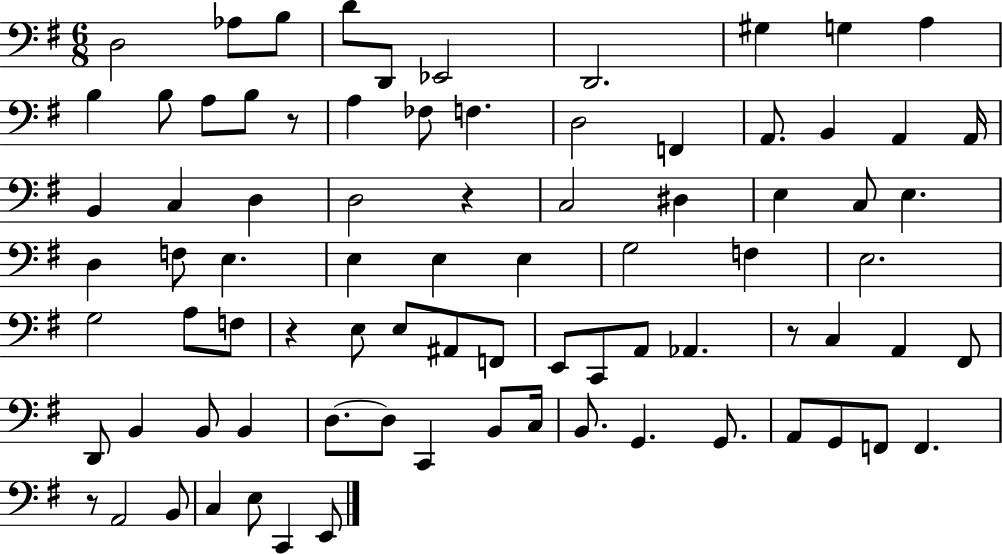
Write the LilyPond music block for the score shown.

{
  \clef bass
  \numericTimeSignature
  \time 6/8
  \key g \major
  d2 aes8 b8 | d'8 d,8 ees,2 | d,2. | gis4 g4 a4 | \break b4 b8 a8 b8 r8 | a4 fes8 f4. | d2 f,4 | a,8. b,4 a,4 a,16 | \break b,4 c4 d4 | d2 r4 | c2 dis4 | e4 c8 e4. | \break d4 f8 e4. | e4 e4 e4 | g2 f4 | e2. | \break g2 a8 f8 | r4 e8 e8 ais,8 f,8 | e,8 c,8 a,8 aes,4. | r8 c4 a,4 fis,8 | \break d,8 b,4 b,8 b,4 | d8.~ d8 c,4 b,8 c16 | b,8. g,4. g,8. | a,8 g,8 f,8 f,4. | \break r8 a,2 b,8 | c4 e8 c,4 e,8 | \bar "|."
}